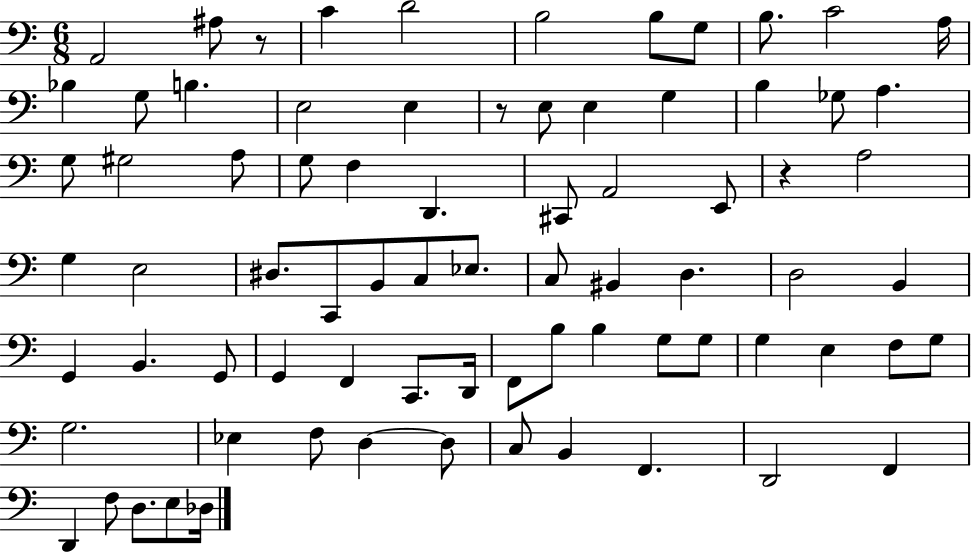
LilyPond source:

{
  \clef bass
  \numericTimeSignature
  \time 6/8
  \key c \major
  a,2 ais8 r8 | c'4 d'2 | b2 b8 g8 | b8. c'2 a16 | \break bes4 g8 b4. | e2 e4 | r8 e8 e4 g4 | b4 ges8 a4. | \break g8 gis2 a8 | g8 f4 d,4. | cis,8 a,2 e,8 | r4 a2 | \break g4 e2 | dis8. c,8 b,8 c8 ees8. | c8 bis,4 d4. | d2 b,4 | \break g,4 b,4. g,8 | g,4 f,4 c,8. d,16 | f,8 b8 b4 g8 g8 | g4 e4 f8 g8 | \break g2. | ees4 f8 d4~ d8 | c8 b,4 f,4. | d,2 f,4 | \break d,4 f8 d8. e8 des16 | \bar "|."
}